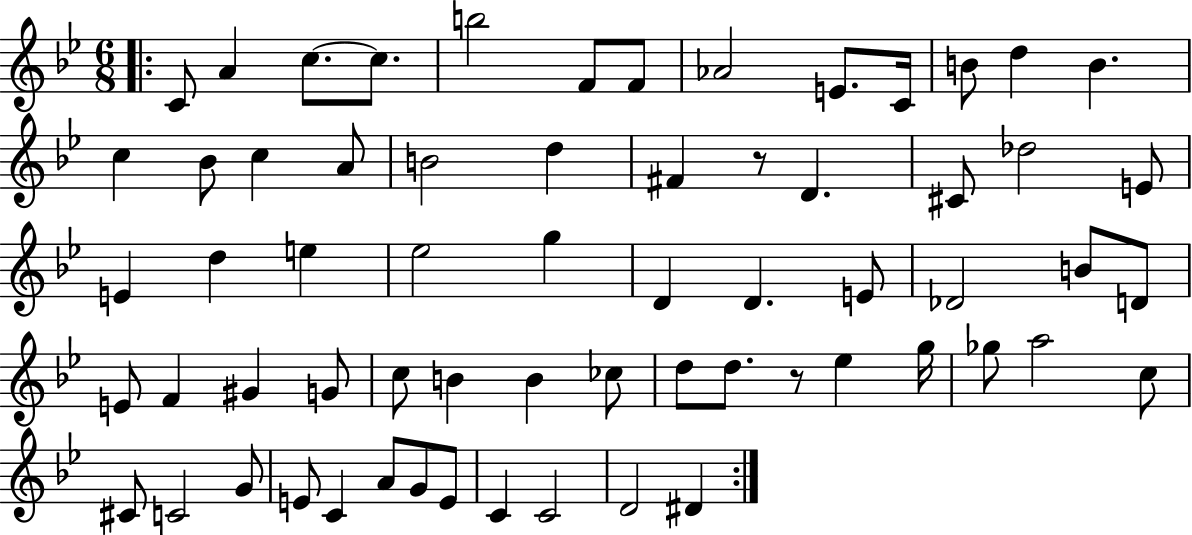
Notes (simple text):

C4/e A4/q C5/e. C5/e. B5/h F4/e F4/e Ab4/h E4/e. C4/s B4/e D5/q B4/q. C5/q Bb4/e C5/q A4/e B4/h D5/q F#4/q R/e D4/q. C#4/e Db5/h E4/e E4/q D5/q E5/q Eb5/h G5/q D4/q D4/q. E4/e Db4/h B4/e D4/e E4/e F4/q G#4/q G4/e C5/e B4/q B4/q Cb5/e D5/e D5/e. R/e Eb5/q G5/s Gb5/e A5/h C5/e C#4/e C4/h G4/e E4/e C4/q A4/e G4/e E4/e C4/q C4/h D4/h D#4/q